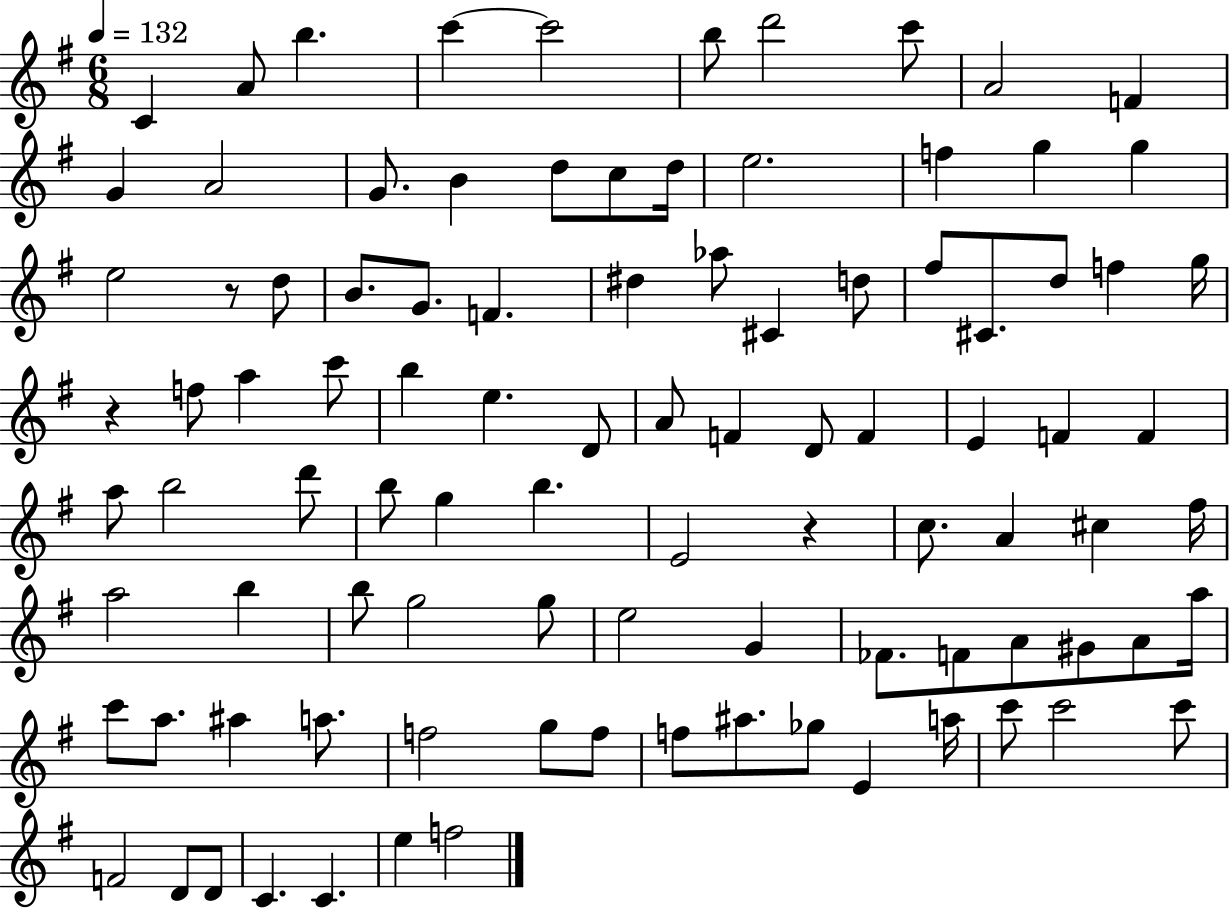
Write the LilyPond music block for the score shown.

{
  \clef treble
  \numericTimeSignature
  \time 6/8
  \key g \major
  \tempo 4 = 132
  c'4 a'8 b''4. | c'''4~ c'''2 | b''8 d'''2 c'''8 | a'2 f'4 | \break g'4 a'2 | g'8. b'4 d''8 c''8 d''16 | e''2. | f''4 g''4 g''4 | \break e''2 r8 d''8 | b'8. g'8. f'4. | dis''4 aes''8 cis'4 d''8 | fis''8 cis'8. d''8 f''4 g''16 | \break r4 f''8 a''4 c'''8 | b''4 e''4. d'8 | a'8 f'4 d'8 f'4 | e'4 f'4 f'4 | \break a''8 b''2 d'''8 | b''8 g''4 b''4. | e'2 r4 | c''8. a'4 cis''4 fis''16 | \break a''2 b''4 | b''8 g''2 g''8 | e''2 g'4 | fes'8. f'8 a'8 gis'8 a'8 a''16 | \break c'''8 a''8. ais''4 a''8. | f''2 g''8 f''8 | f''8 ais''8. ges''8 e'4 a''16 | c'''8 c'''2 c'''8 | \break f'2 d'8 d'8 | c'4. c'4. | e''4 f''2 | \bar "|."
}